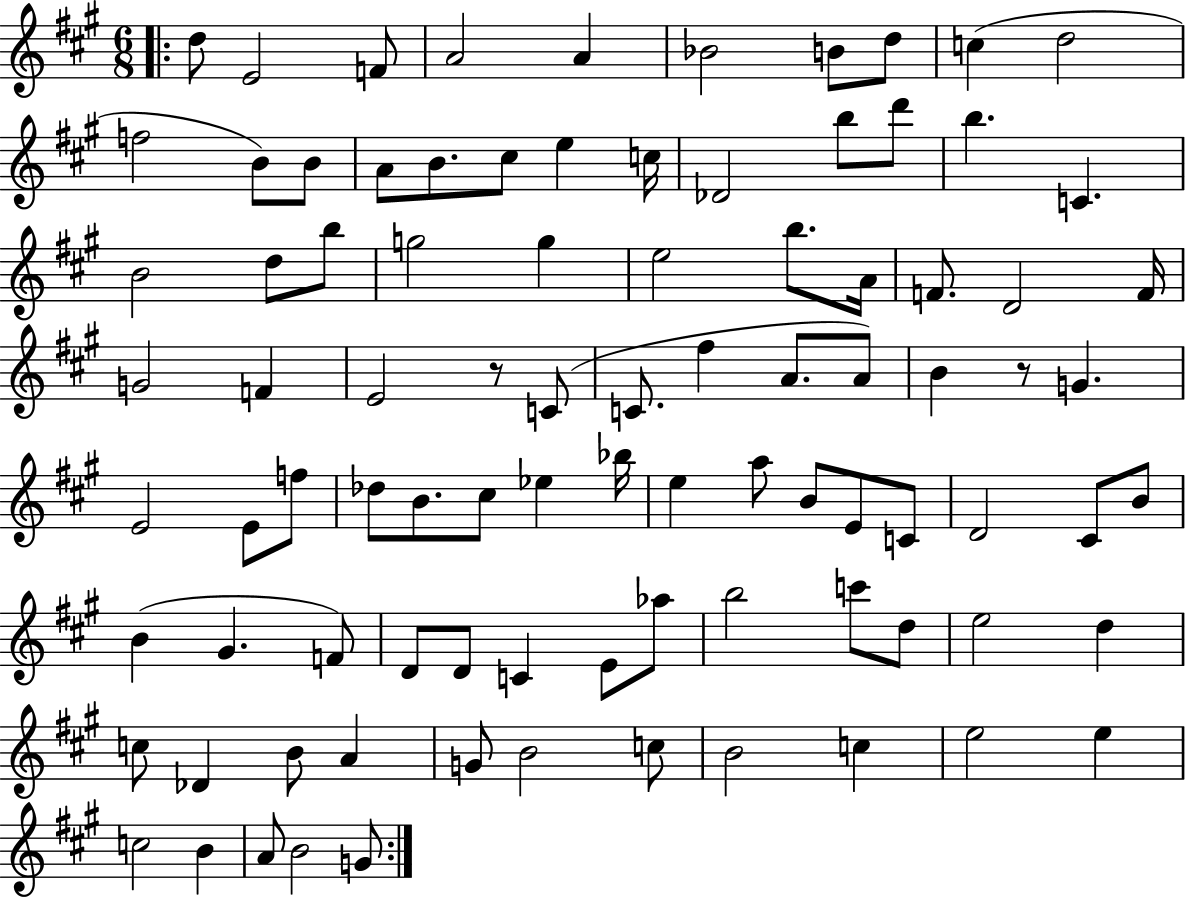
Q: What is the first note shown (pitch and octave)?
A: D5